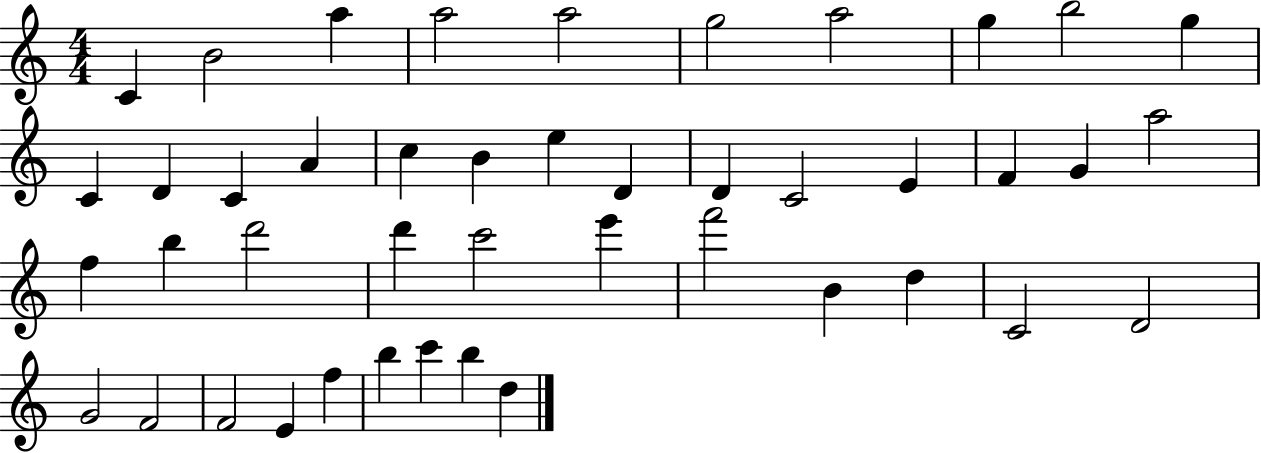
C4/q B4/h A5/q A5/h A5/h G5/h A5/h G5/q B5/h G5/q C4/q D4/q C4/q A4/q C5/q B4/q E5/q D4/q D4/q C4/h E4/q F4/q G4/q A5/h F5/q B5/q D6/h D6/q C6/h E6/q F6/h B4/q D5/q C4/h D4/h G4/h F4/h F4/h E4/q F5/q B5/q C6/q B5/q D5/q